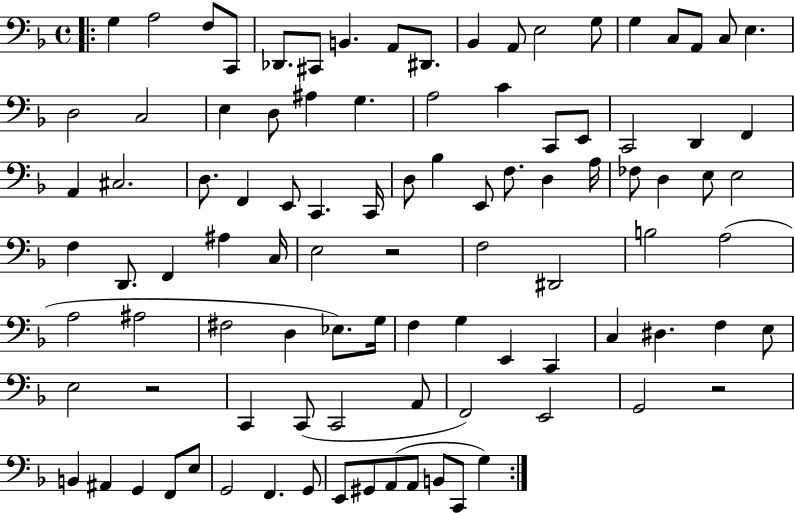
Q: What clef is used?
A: bass